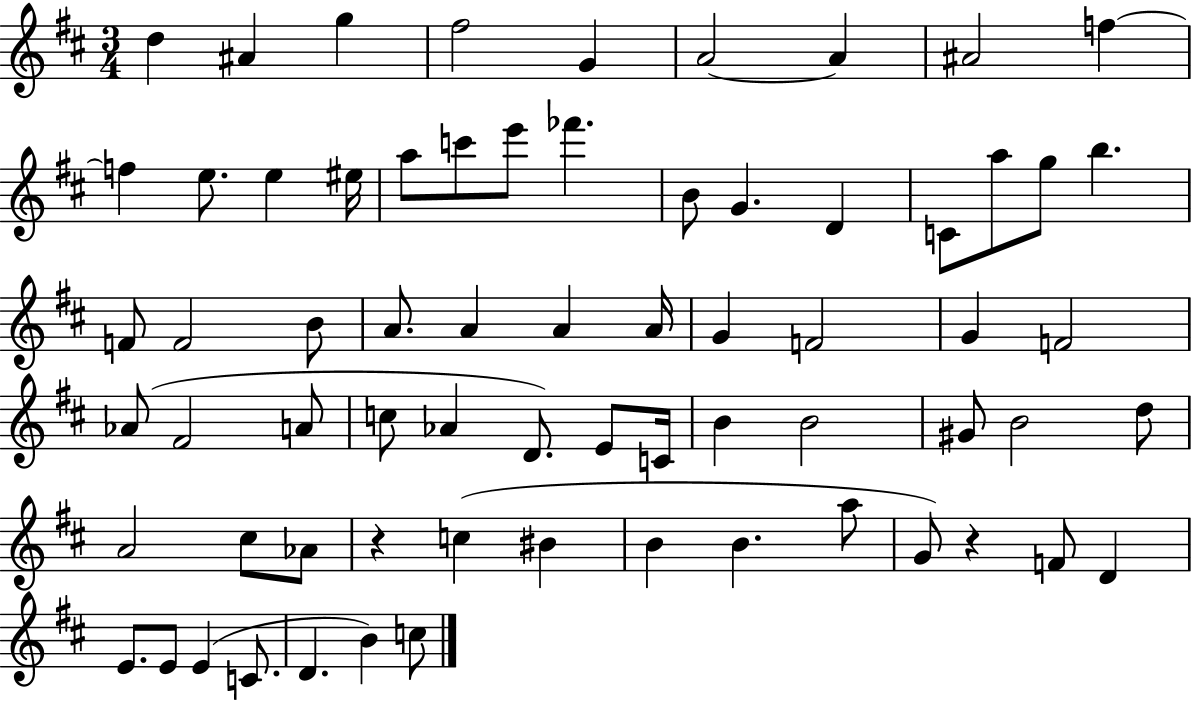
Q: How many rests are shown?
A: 2